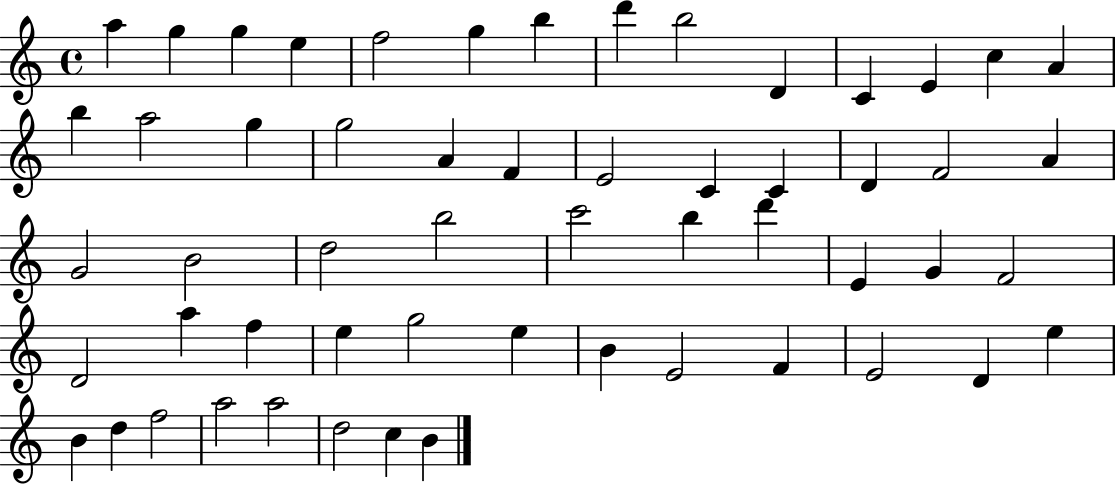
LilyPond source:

{
  \clef treble
  \time 4/4
  \defaultTimeSignature
  \key c \major
  a''4 g''4 g''4 e''4 | f''2 g''4 b''4 | d'''4 b''2 d'4 | c'4 e'4 c''4 a'4 | \break b''4 a''2 g''4 | g''2 a'4 f'4 | e'2 c'4 c'4 | d'4 f'2 a'4 | \break g'2 b'2 | d''2 b''2 | c'''2 b''4 d'''4 | e'4 g'4 f'2 | \break d'2 a''4 f''4 | e''4 g''2 e''4 | b'4 e'2 f'4 | e'2 d'4 e''4 | \break b'4 d''4 f''2 | a''2 a''2 | d''2 c''4 b'4 | \bar "|."
}